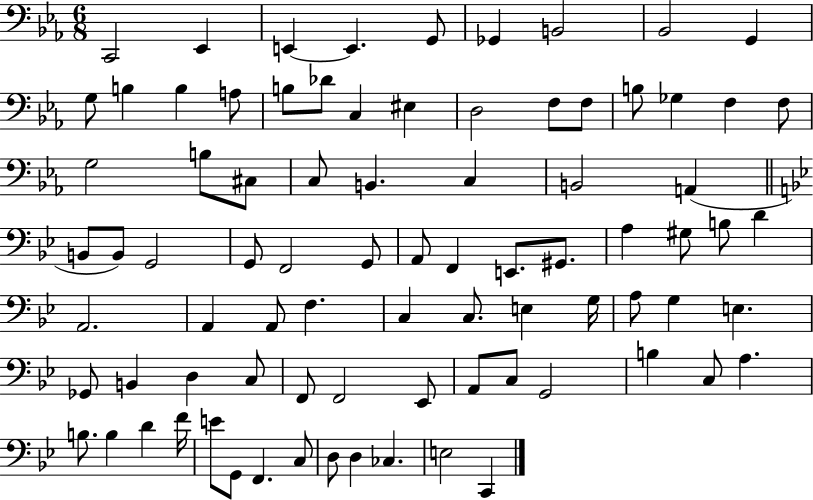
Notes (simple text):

C2/h Eb2/q E2/q E2/q. G2/e Gb2/q B2/h Bb2/h G2/q G3/e B3/q B3/q A3/e B3/e Db4/e C3/q E#3/q D3/h F3/e F3/e B3/e Gb3/q F3/q F3/e G3/h B3/e C#3/e C3/e B2/q. C3/q B2/h A2/q B2/e B2/e G2/h G2/e F2/h G2/e A2/e F2/q E2/e. G#2/e. A3/q G#3/e B3/e D4/q A2/h. A2/q A2/e F3/q. C3/q C3/e. E3/q G3/s A3/e G3/q E3/q. Gb2/e B2/q D3/q C3/e F2/e F2/h Eb2/e A2/e C3/e G2/h B3/q C3/e A3/q. B3/e. B3/q D4/q F4/s E4/e G2/e F2/q. C3/e D3/e D3/q Cb3/q. E3/h C2/q